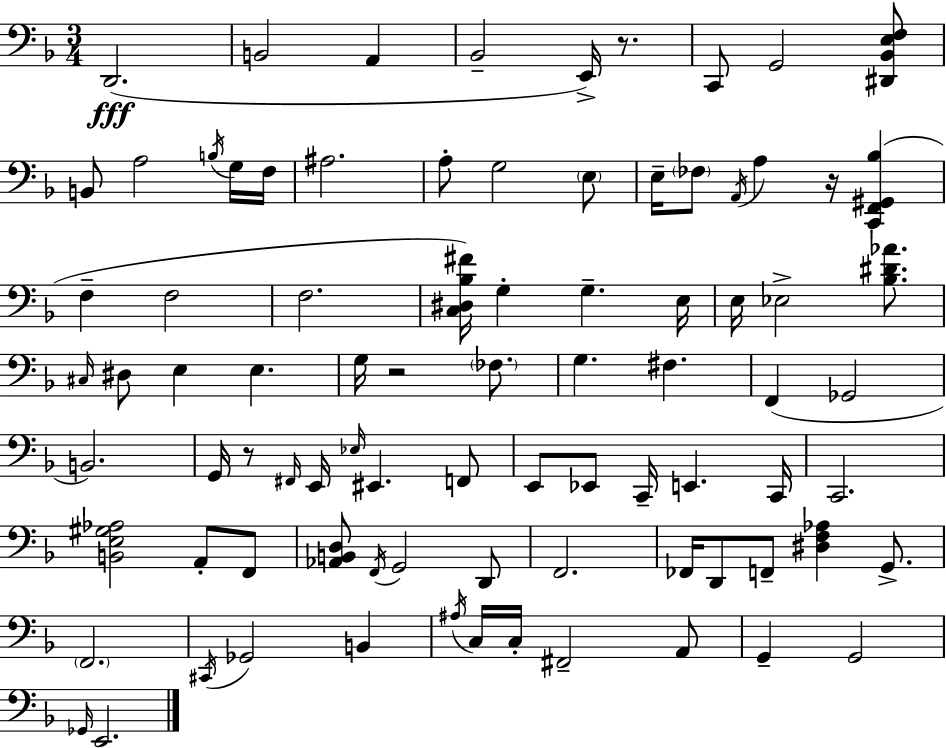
{
  \clef bass
  \numericTimeSignature
  \time 3/4
  \key f \major
  d,2.(\fff | b,2 a,4 | bes,2-- e,16->) r8. | c,8 g,2 <dis, bes, e f>8 | \break b,8 a2 \acciaccatura { b16 } g16 f16 | ais2. | a8-. g2 \parenthesize e8 | e16-- \parenthesize fes8 \acciaccatura { a,16 } a4 r16 <c, f, gis, bes>4( | \break f4-- f2 | f2. | <c dis bes fis'>16) g4-. g4.-- e16 | e16 ees2-> <bes dis' aes'>8. | \break \grace { cis16 } dis8 e4 e4. | g16 r2 \parenthesize fes8. | g4. fis4. | f,4( ges,2 | \break b,2.) | g,16 r8 \grace { fis,16 } e,16 \grace { ees16 } eis,4. f,8 | e,8 ees,8 c,16-- e,4. c,16 | c,2. | \break <b, e gis aes>2 a,8-. f,8 | <aes, b, d>8 \acciaccatura { f,16 } g,2 d,8 | f,2. | fes,16 d,8 f,8-- <dis f aes>4 g,8.-> | \break \parenthesize f,2. | \acciaccatura { cis,16 } ges,2 b,4 | \acciaccatura { ais16 } c16 c16-. fis,2-- a,8 | g,4-- g,2 | \break \grace { ges,16 } e,2. | \bar "|."
}